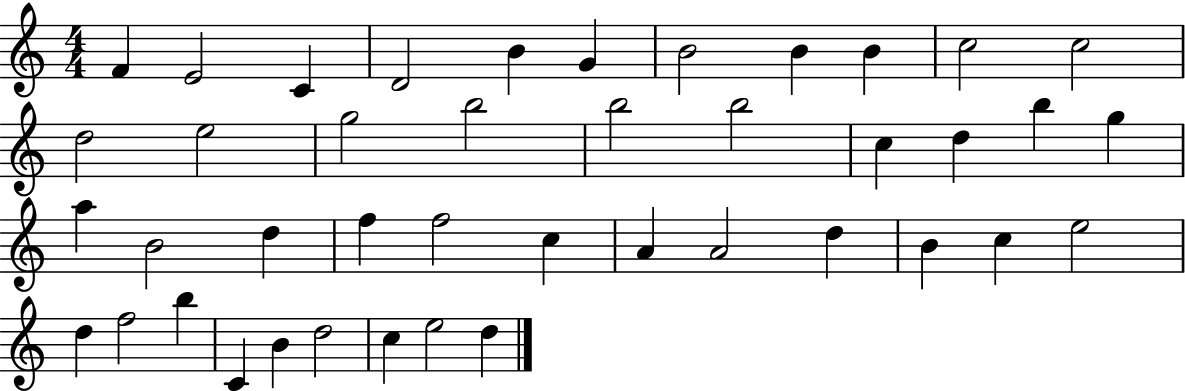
F4/q E4/h C4/q D4/h B4/q G4/q B4/h B4/q B4/q C5/h C5/h D5/h E5/h G5/h B5/h B5/h B5/h C5/q D5/q B5/q G5/q A5/q B4/h D5/q F5/q F5/h C5/q A4/q A4/h D5/q B4/q C5/q E5/h D5/q F5/h B5/q C4/q B4/q D5/h C5/q E5/h D5/q